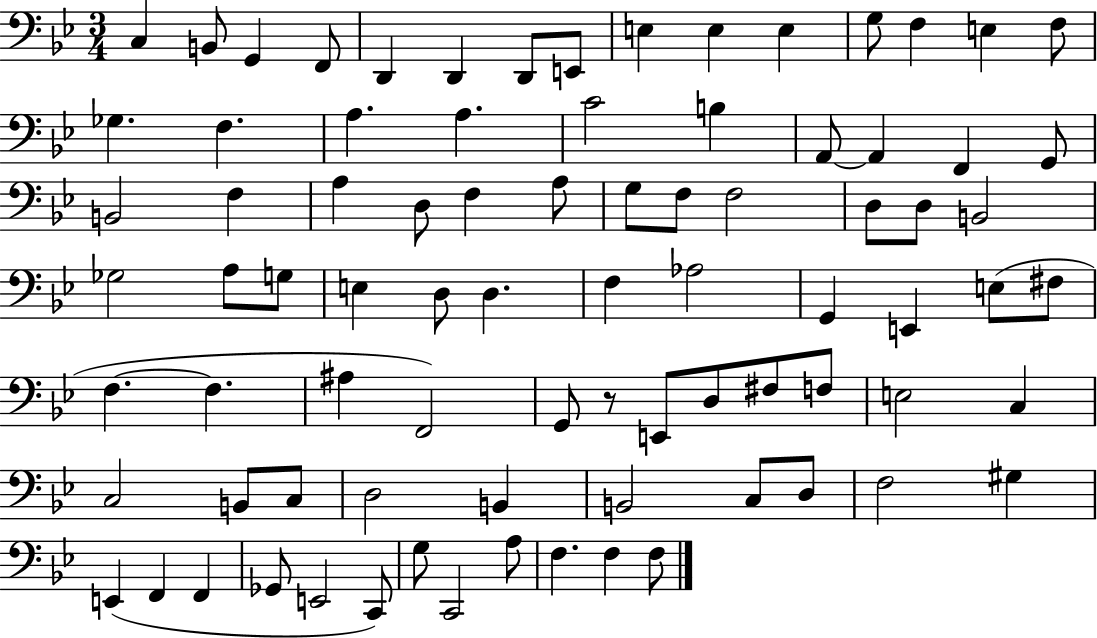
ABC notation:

X:1
T:
M:3/4
L:1/8
K:Bb clef=bass
C,2 =B,, G,,2 F,, | D,,2 D,,2 D,, =E,, | =E,2 =E,2 =E,2 | G, F,2 =E,2 F, |
_G,3 F,3 | A,3 A,3 | C4 =B,2 | A,,- A,,2 F,,2 G,, |
=B,,4 F,2 | A,2 D, F,2 A, | G, F, F,4 | D, D, =B,,4 |
_G,4 A, =G, | =E,2 D, D,3 | F,2 _A,4 | G,,2 =E,,2 (=E, ^F, |
F,3- F,3 | ^A,2 F,,4) | G,, z =E,, D, ^F, =F, | =E,4 C,2 |
C,4 =B,, C, | D,4 =B,,2 | =B,,4 C, D, | F,4 ^G,2 |
(=E,,2 F,,2 F,,2 | _G,, =E,,4 C,,) | G, C,,4 A, | F,3 F,2 F, |]